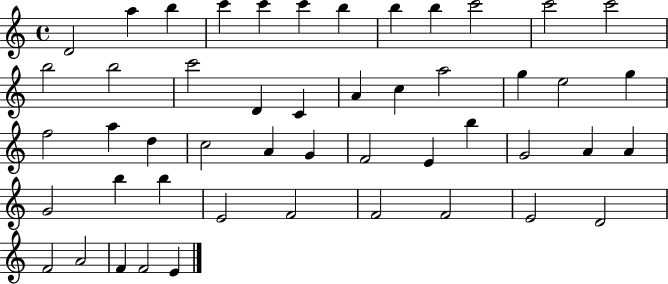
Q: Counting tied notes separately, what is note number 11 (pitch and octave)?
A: C6